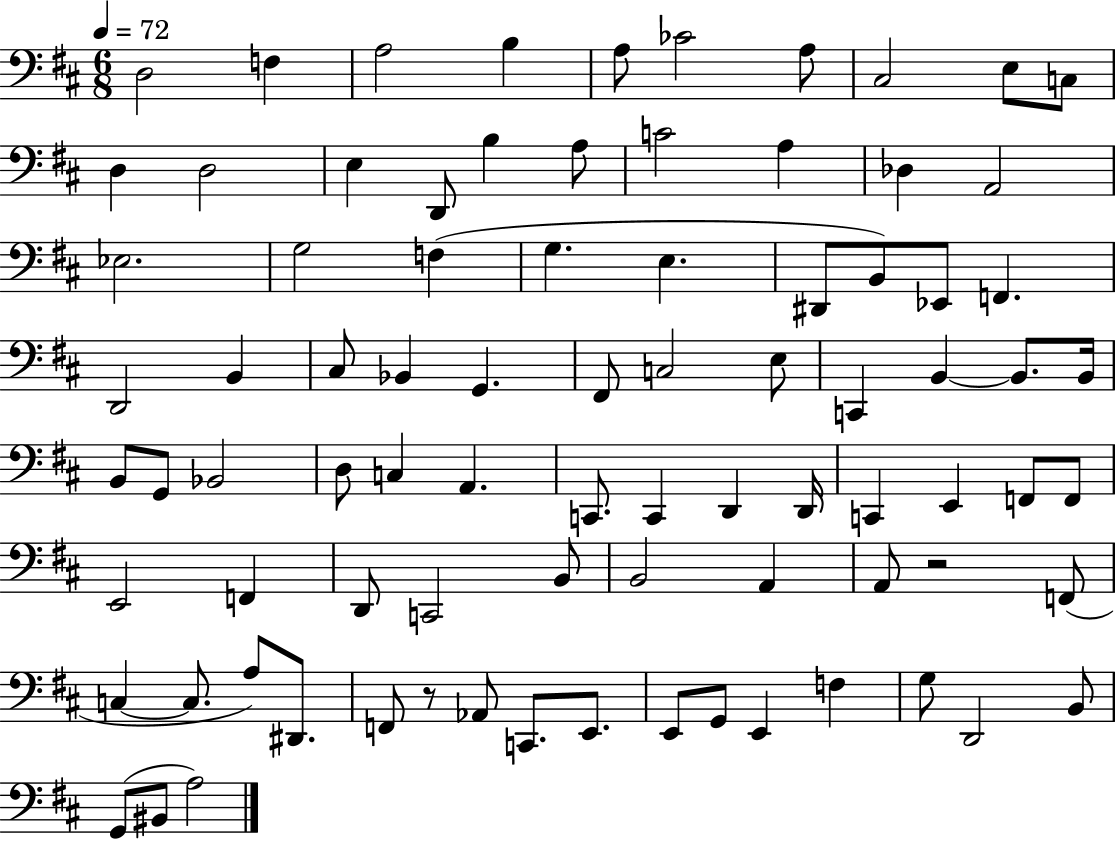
{
  \clef bass
  \numericTimeSignature
  \time 6/8
  \key d \major
  \tempo 4 = 72
  d2 f4 | a2 b4 | a8 ces'2 a8 | cis2 e8 c8 | \break d4 d2 | e4 d,8 b4 a8 | c'2 a4 | des4 a,2 | \break ees2. | g2 f4( | g4. e4. | dis,8 b,8) ees,8 f,4. | \break d,2 b,4 | cis8 bes,4 g,4. | fis,8 c2 e8 | c,4 b,4~ b,8. b,16 | \break b,8 g,8 bes,2 | d8 c4 a,4. | c,8. c,4 d,4 d,16 | c,4 e,4 f,8 f,8 | \break e,2 f,4 | d,8 c,2 b,8 | b,2 a,4 | a,8 r2 f,8( | \break c4~ c8. a8) dis,8. | f,8 r8 aes,8 c,8. e,8. | e,8 g,8 e,4 f4 | g8 d,2 b,8 | \break g,8( bis,8 a2) | \bar "|."
}